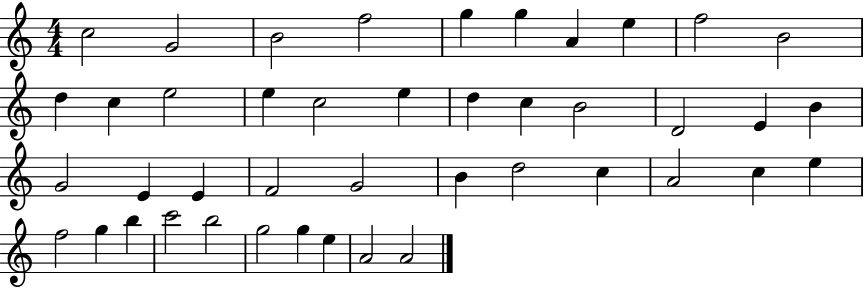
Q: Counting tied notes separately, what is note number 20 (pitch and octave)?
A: D4